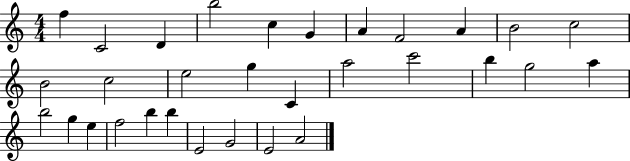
F5/q C4/h D4/q B5/h C5/q G4/q A4/q F4/h A4/q B4/h C5/h B4/h C5/h E5/h G5/q C4/q A5/h C6/h B5/q G5/h A5/q B5/h G5/q E5/q F5/h B5/q B5/q E4/h G4/h E4/h A4/h